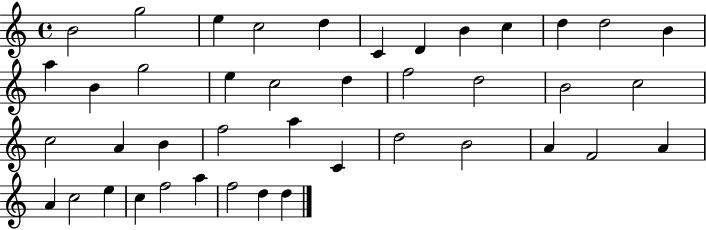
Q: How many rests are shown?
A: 0